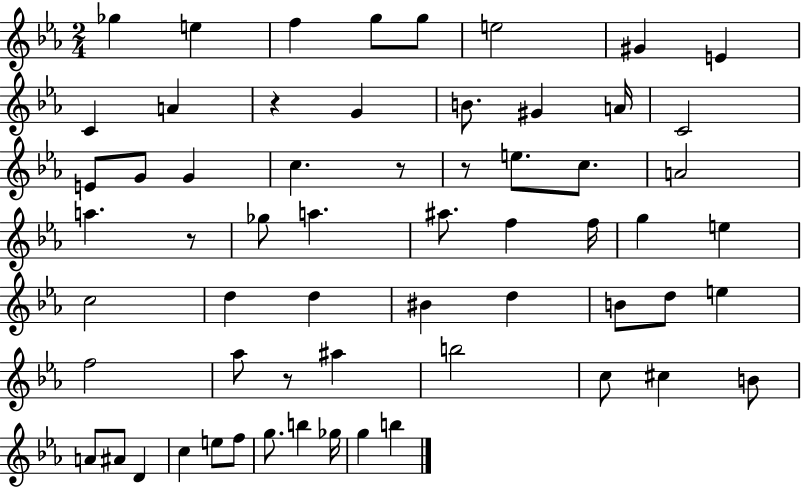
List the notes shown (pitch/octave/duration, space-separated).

Gb5/q E5/q F5/q G5/e G5/e E5/h G#4/q E4/q C4/q A4/q R/q G4/q B4/e. G#4/q A4/s C4/h E4/e G4/e G4/q C5/q. R/e R/e E5/e. C5/e. A4/h A5/q. R/e Gb5/e A5/q. A#5/e. F5/q F5/s G5/q E5/q C5/h D5/q D5/q B#4/q D5/q B4/e D5/e E5/q F5/h Ab5/e R/e A#5/q B5/h C5/e C#5/q B4/e A4/e A#4/e D4/q C5/q E5/e F5/e G5/e. B5/q Gb5/s G5/q B5/q